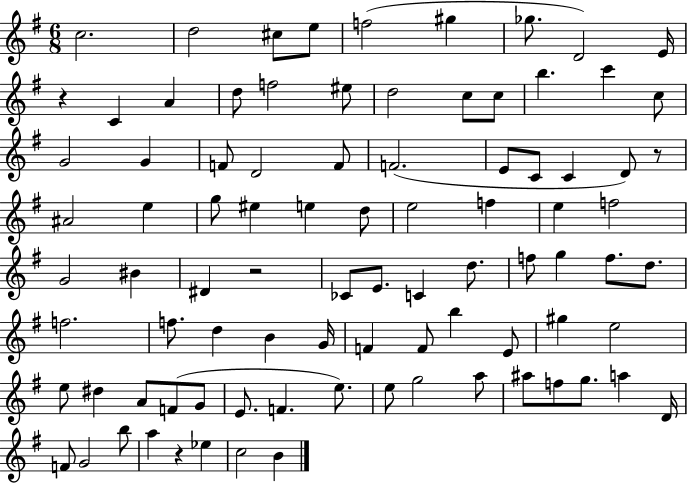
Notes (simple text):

C5/h. D5/h C#5/e E5/e F5/h G#5/q Gb5/e. D4/h E4/s R/q C4/q A4/q D5/e F5/h E#5/e D5/h C5/e C5/e B5/q. C6/q C5/e G4/h G4/q F4/e D4/h F4/e F4/h. E4/e C4/e C4/q D4/e R/e A#4/h E5/q G5/e E#5/q E5/q D5/e E5/h F5/q E5/q F5/h G4/h B#4/q D#4/q R/h Cb4/e E4/e. C4/q D5/e. F5/e G5/q F5/e. D5/e. F5/h. F5/e. D5/q B4/q G4/s F4/q F4/e B5/q E4/e G#5/q E5/h E5/e D#5/q A4/e F4/e G4/e E4/e. F4/q. E5/e. E5/e G5/h A5/e A#5/e F5/e G5/e. A5/q D4/s F4/e G4/h B5/e A5/q R/q Eb5/q C5/h B4/q